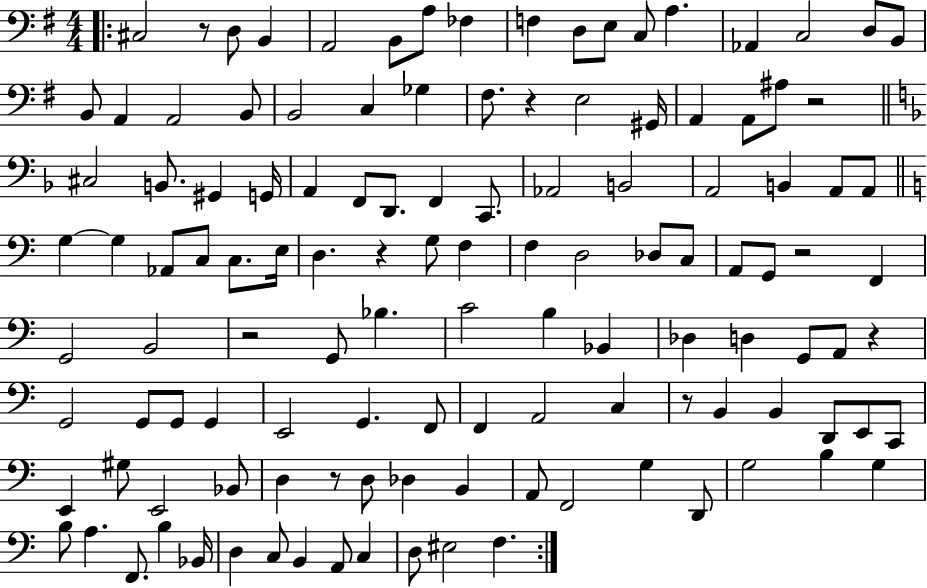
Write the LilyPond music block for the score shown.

{
  \clef bass
  \numericTimeSignature
  \time 4/4
  \key g \major
  \repeat volta 2 { \bar ".|:" cis2 r8 d8 b,4 | a,2 b,8 a8 fes4 | f4 d8 e8 c8 a4. | aes,4 c2 d8 b,8 | \break b,8 a,4 a,2 b,8 | b,2 c4 ges4 | fis8. r4 e2 gis,16 | a,4 a,8 ais8 r2 | \break \bar "||" \break \key d \minor cis2 b,8. gis,4 g,16 | a,4 f,8 d,8. f,4 c,8. | aes,2 b,2 | a,2 b,4 a,8 a,8 | \break \bar "||" \break \key c \major g4~ g4 aes,8 c8 c8. e16 | d4. r4 g8 f4 | f4 d2 des8 c8 | a,8 g,8 r2 f,4 | \break g,2 b,2 | r2 g,8 bes4. | c'2 b4 bes,4 | des4 d4 g,8 a,8 r4 | \break g,2 g,8 g,8 g,4 | e,2 g,4. f,8 | f,4 a,2 c4 | r8 b,4 b,4 d,8 e,8 c,8 | \break e,4 gis8 e,2 bes,8 | d4 r8 d8 des4 b,4 | a,8 f,2 g4 d,8 | g2 b4 g4 | \break b8 a4. f,8. b4 bes,16 | d4 c8 b,4 a,8 c4 | d8 eis2 f4. | }
}